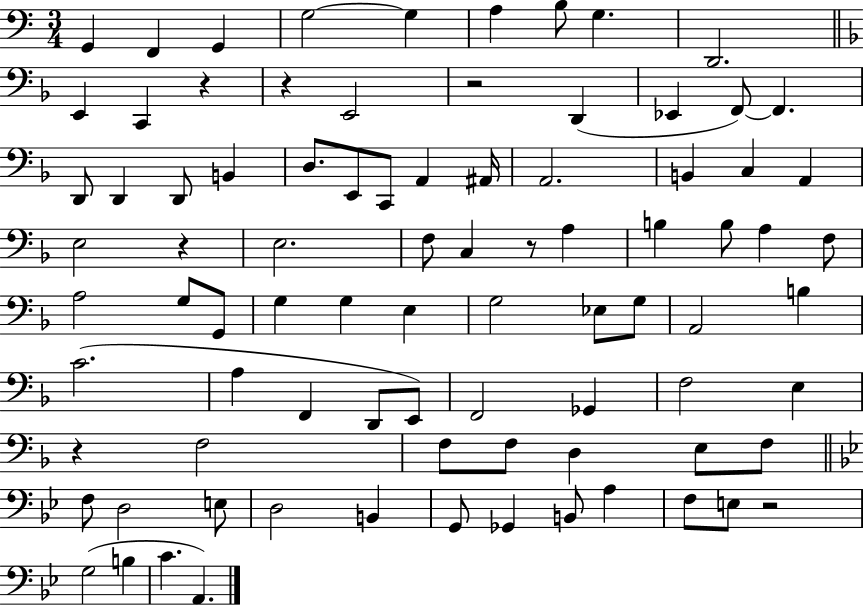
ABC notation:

X:1
T:
M:3/4
L:1/8
K:C clef=bass
G,,2 F,,2 G,,2 | G,4- G,2 | A,2 B, G,3 | D,,6 ||
K:F clef=bass
E,,2 C,,2 z2 | z2 E,,4 | z4 (D,,2 | _E,,2 F,,-) F,,3 |
D,, D,,2 D,, =B,,2 | D,3/2 E,, C,, A,,2 ^A,,/2 | A,,6 | =B,,2 C,2 A,,2 |
E,4 z2 | E,6 | F, C,2 z A,2 | =B,2 =B, A,2 F, |
A,4 G, G,, | G,2 G,2 E,2 | G,4 _E, G, | A,,4 =B,2 |
(C6 | A,2 F,,2 D,, E,,) | F,,4 _G,,2 | F,4 E,2 |
z2 F,4 | F, F, D,2 E, F, ||
K:Bb clef=bass
F, D,4 =E, | D,4 =B,,2 | G,, _G,,2 =B,, A,2 | F, =E, z4 |
(G,4 =B,2 | C3 A,,3) |]